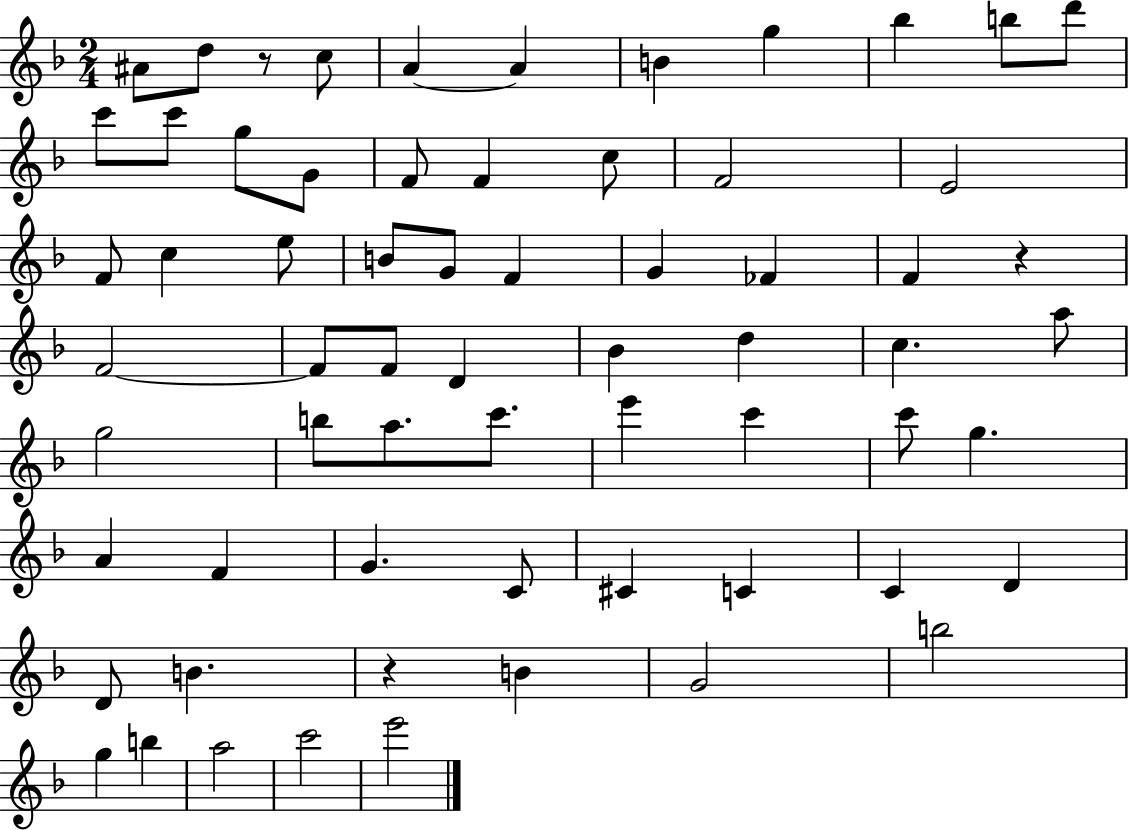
X:1
T:
M:2/4
L:1/8
K:F
^A d z c | A2- A2 | =B2 g2 | b2 =b d' |
c' c' g G | F F2 c | F4 | E4 |
F c2 e | =B G F2 | G2 _F2 | F2 z2 |
F4- | F F D2 | B2 d2 | c3 a |
g4 | =b a3/2 c'3/2 | e'2 c'2 | c' g3 |
A2 F2 | G3 C | ^C2 =C2 | C2 D2 |
D =B3 | z2 =B2 | G4 | =b4 |
g2 =b2 | a4 | c'4 | e'4 |]